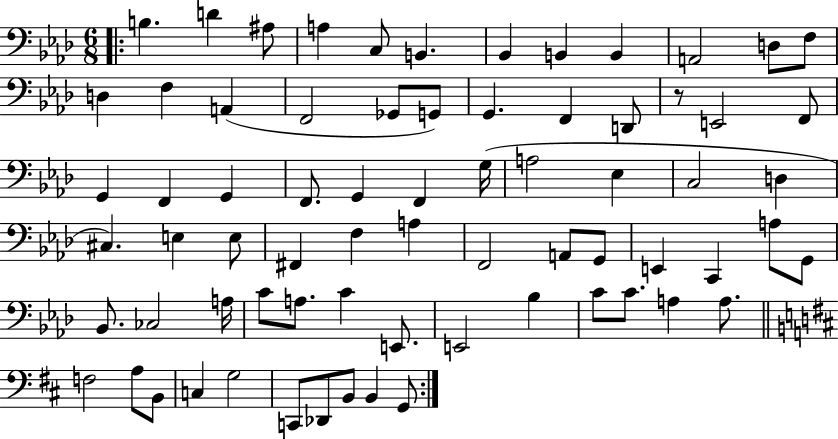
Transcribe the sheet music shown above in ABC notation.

X:1
T:
M:6/8
L:1/8
K:Ab clef=bass
|: =B,3 =D2 ^A, | =A,2 C, =B,,3 | B,,2 =B,,2 =B,,2 | =A,,4 =D, F, |
=D,2 F,2 (=A,,2 | F,,4 _G,, =G,,) | G,,3 F,,2 =D,, | z =E,,4 F,, |
G,,2 F,,2 G,,2 | F,,3/2 G,,2 F,,2 (G,/2 | =A,4 E,2 | C,4 =D,2 |
^C,3) =E,2 =E, | ^F,,2 =F,2 =A,2 | F,,4 =A,, G,, | =E,,2 C,,2 =A, G,, |
B,,3/2 _C,4 =A,/2 | C =A,3/2 C2 =E,,3/2 | =E,,4 B,2 | C C3/2 =A,2 =A,3/2 ||
K:D clef=bass
=F,4 A, B,, | =C,2 G,4 | =C,, _D,, B,, B,,2 G,, :|